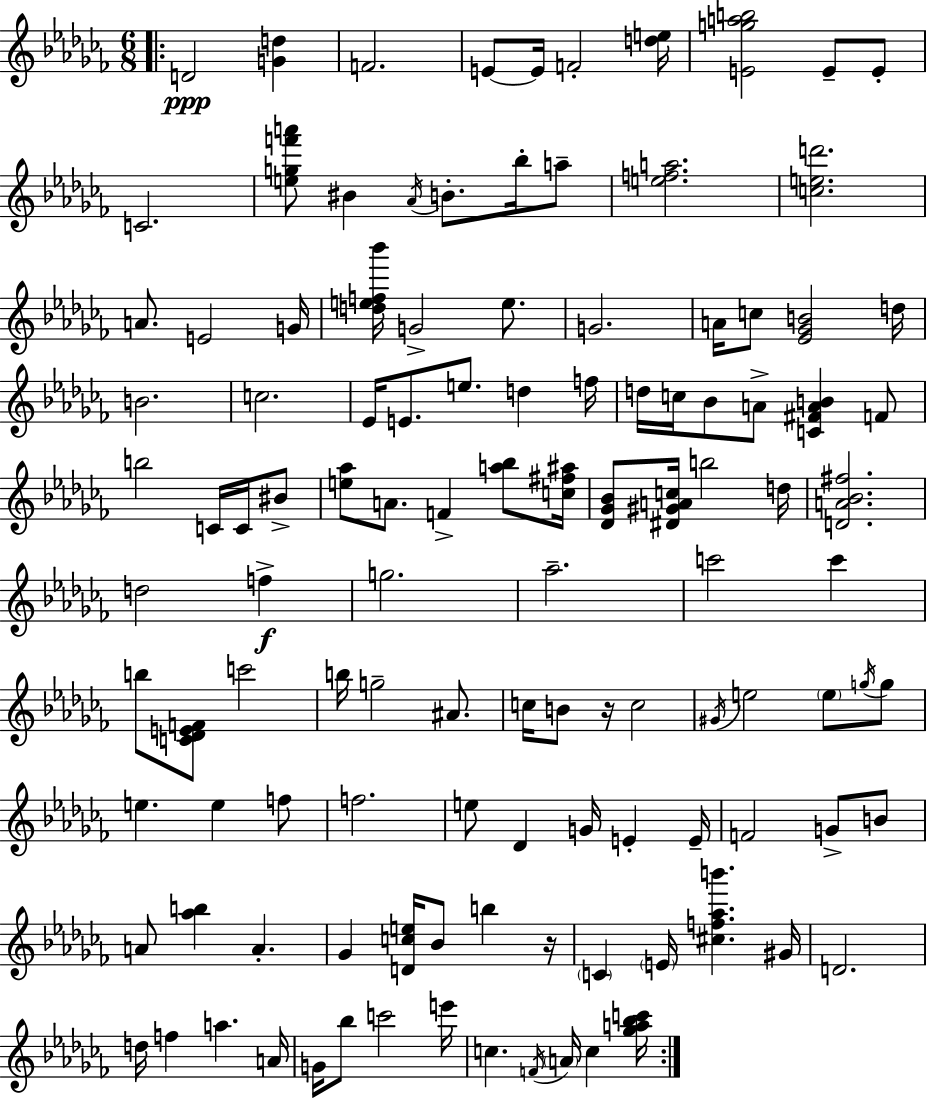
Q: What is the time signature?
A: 6/8